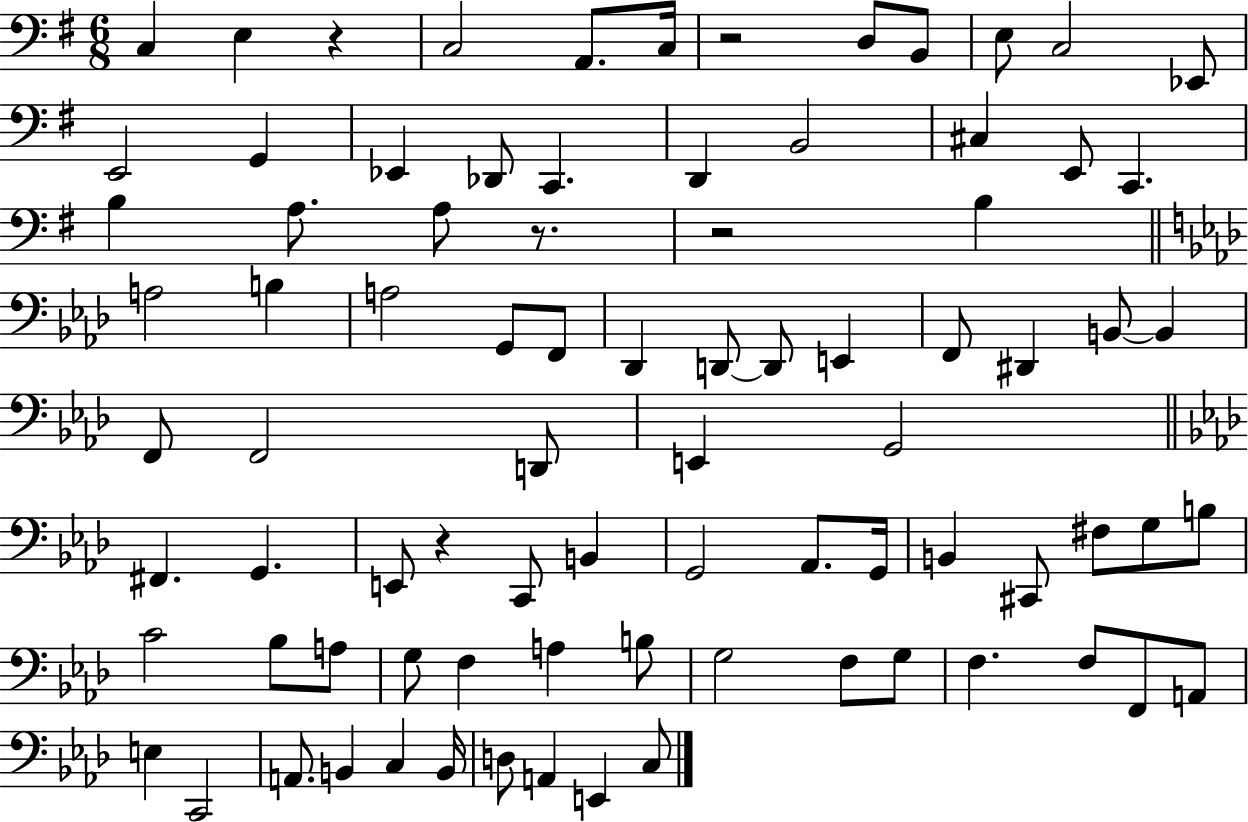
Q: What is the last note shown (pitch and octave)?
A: C3